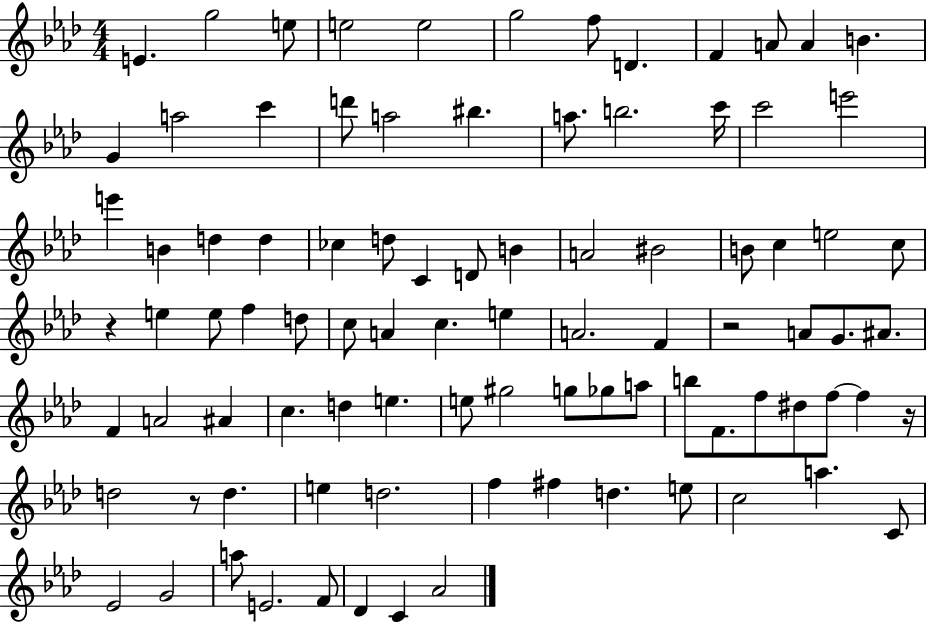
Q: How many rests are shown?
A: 4